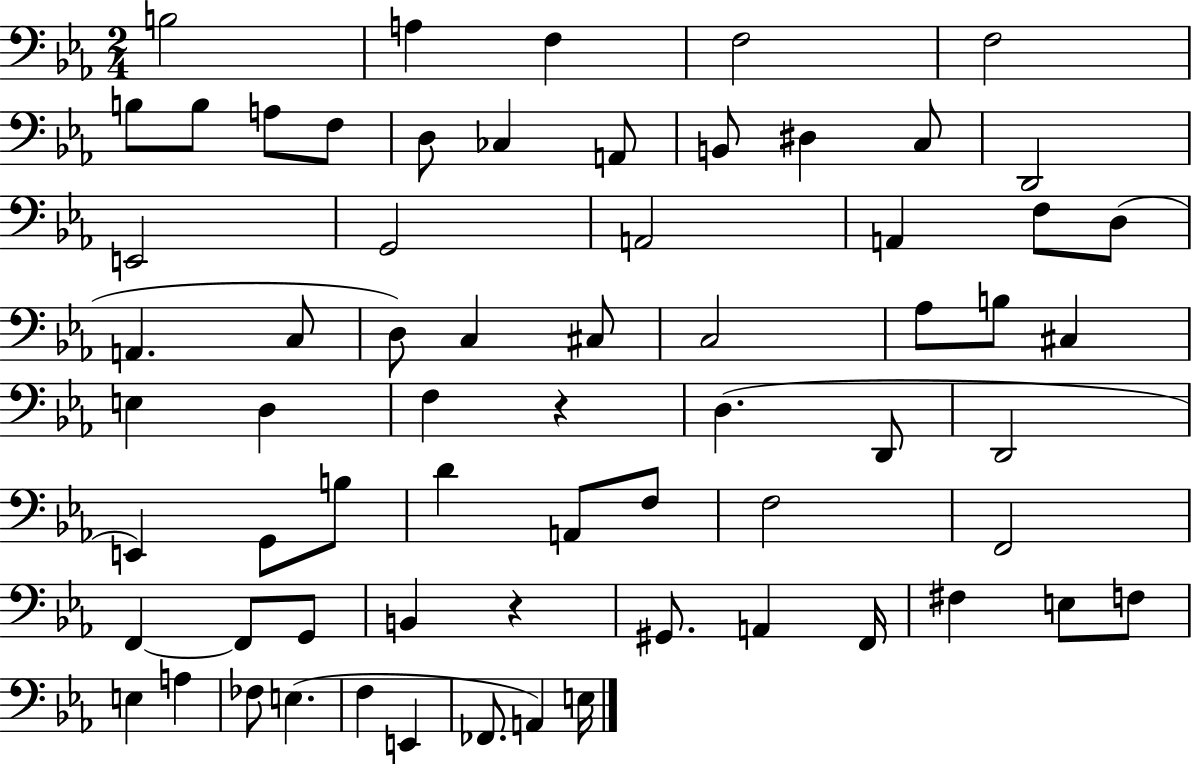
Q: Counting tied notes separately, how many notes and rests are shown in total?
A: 66